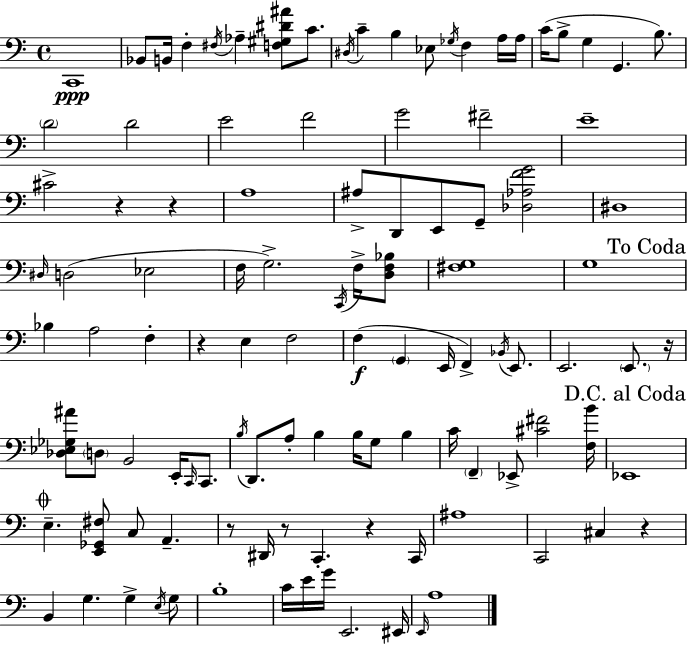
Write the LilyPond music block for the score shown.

{
  \clef bass
  \time 4/4
  \defaultTimeSignature
  \key a \minor
  c,1\ppp | bes,8 b,16 f4-. \acciaccatura { fis16 } aes4-- <f gis dis' ais'>8 c'8. | \acciaccatura { dis16 } c'4-- b4 ees8 \acciaccatura { ges16 } f4 a16 a16 | c'16( b8-> g4 g,4. b8.) | \break \parenthesize d'2 d'2 | e'2 f'2 | g'2 fis'2-- | e'1-- | \break cis'2-> r4 r4 | a1 | ais8-> d,8 e,8 g,8-- <des aes f' g'>2 | dis1 | \break \grace { dis16 }( d2 ees2 | f16 g2.->) \acciaccatura { c,16 } f16-> <d f bes>8 | <fis g>1 | g1 | \break \once \override Score.RehearsalMark.break-visibility = #begin-of-line-invisible \once \override Score.RehearsalMark.self-alignment-X = #RIGHT \mark "To Coda" bes4 a2 f4-. | r4 e4 f2 | f4(\f \parenthesize g,4 e,16 f,4->) \acciaccatura { bes,16 } e,8. | e,2. \parenthesize e,8. r16 | \break <des ees ges ais'>8 \parenthesize d8 b,2 e,16-. \grace { c,16 } c,8. | \acciaccatura { b16 } d,8. a8-. b4 b16 g8 b4 | c'16 \parenthesize f,4-- ees,8-> <cis' fis'>2 <f b'>16 | ees,1 | \break \once \override Score.RehearsalMark.break-visibility = #begin-of-line-invisible \once \override Score.RehearsalMark.self-alignment-X = #RIGHT \mark "D.C. al Coda" <>^\markup { \musicglyph "scripts.coda" } e4.-- <e, ges, fis>8 c8 a,4.-- | r8 dis,16 r8 c,4.-. r4 c,16 | ais1 | c,2 cis4 r4 | \break b,4 g4. g4-> \acciaccatura { e16 } g8 | b1-. | c'16 e'16 g'16 e,2. eis,16 | \grace { e,16 } a1 | \break \bar "|."
}